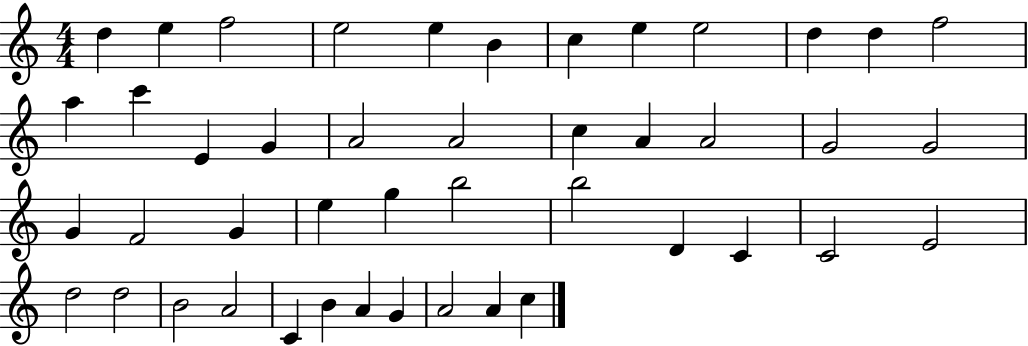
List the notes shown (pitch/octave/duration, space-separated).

D5/q E5/q F5/h E5/h E5/q B4/q C5/q E5/q E5/h D5/q D5/q F5/h A5/q C6/q E4/q G4/q A4/h A4/h C5/q A4/q A4/h G4/h G4/h G4/q F4/h G4/q E5/q G5/q B5/h B5/h D4/q C4/q C4/h E4/h D5/h D5/h B4/h A4/h C4/q B4/q A4/q G4/q A4/h A4/q C5/q